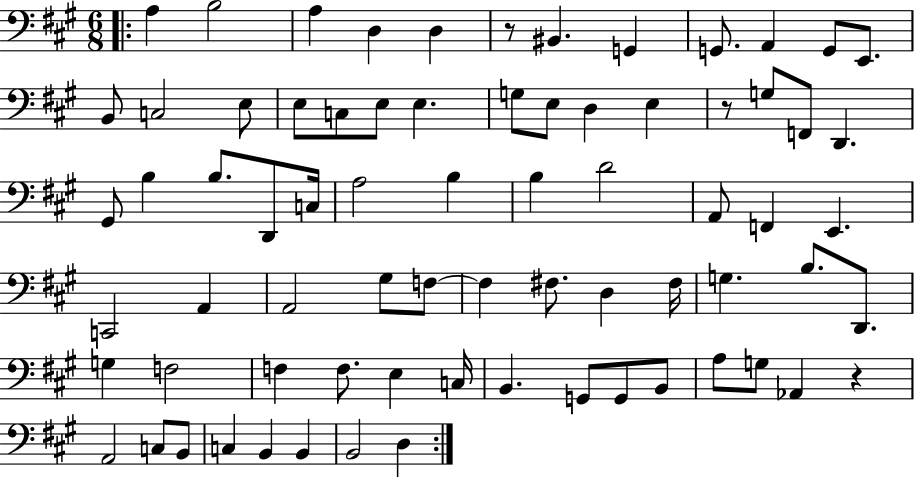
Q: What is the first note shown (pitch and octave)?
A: A3